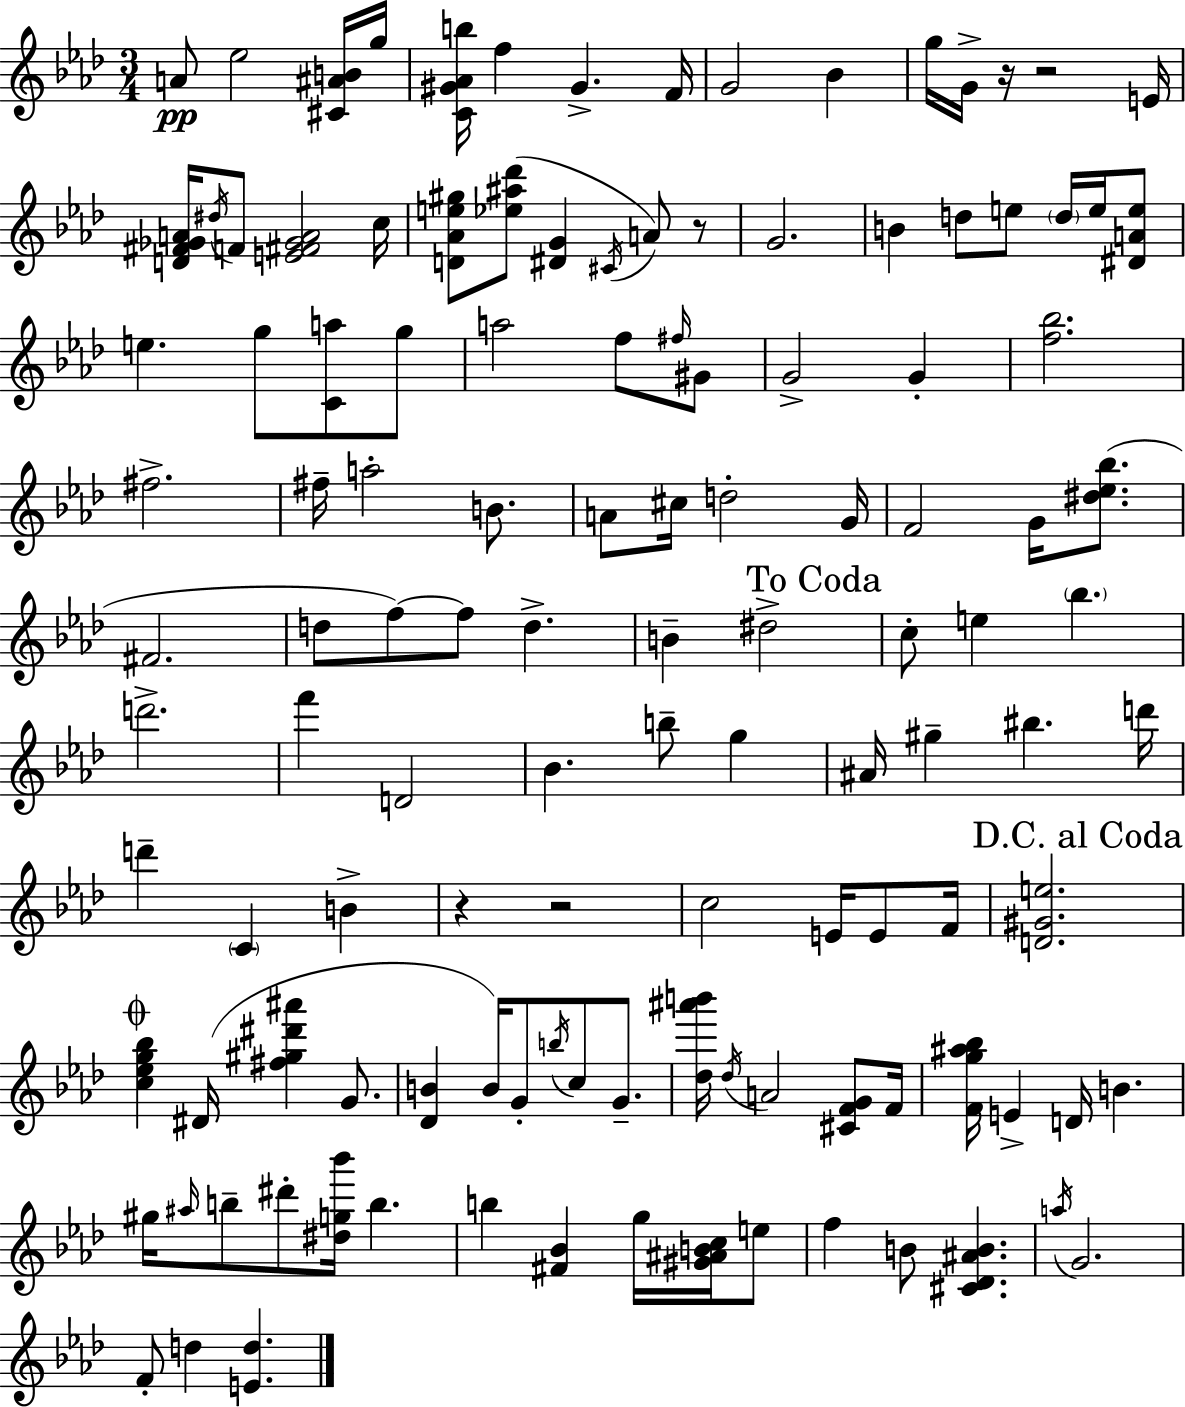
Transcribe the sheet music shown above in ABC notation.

X:1
T:
M:3/4
L:1/8
K:Ab
!pp!=A e4 [^C^A=B]/2 g/2 | [C^GA=b]/2 f2 !accent!^G3 F/2 | G4 B2 | g/2 !accent!G/2 z/2 z4 =E/2 |
[=D^F_G=A]/2 {/^d/2} =F [=E^F_G=A]4 c/2 | [=DA=e^g] ([_e^a_d'] [^D=G]2 {/^C/2} =A) z | G6 | =B2 =d =e =d/2 =e/2 [^D=A=e] |
=e3 g [C=a] g | =a4 f {^f/2} ^G | !accent!G4 .G2 | [fb]6 |
!accent!^f6 | !tenuto!^f/2 .=a4 =B3/2 | =A ^c/2 .=d4 G/2 | F4 G/2 ([^deb]3/2 |
^F6 | =d f-) f !accent!=d3 | !tenuto!=B2 !accent!^d4 "^To Coda"| .c =e2 b3 |
!accent!=d'6 | f'2 =D4 | B3 !tenuto!=b g2 | ^A/2 !tenuto!^g2 ^b3 =d'/2 |
!tenuto!=d'2 C2 !accent!=B2 | z2 z4 | c4 =E/2 =E F/2 | [=D^G=e]6 "^D.C. al Coda"|
!coda![cegb]2 (^D/2 [^f^g^d'^a']2 =G3/2 | [D=B]2 =B/2) .G {/=b/2} c !tenuto!G3/2 | [d^a'=b']/2 {/d/2} =A4 [^CFG] F/2 | [Fg^ab]/2 !accent!=E2 =D/2 =B3 |
^g/2 {^a/2} !tenuto!=b .^d' [^d=g_b']/2 =b3 | =b2 [^F_B]2 g/2 [^G^A=Bc]/2 =e | f2 =B [^CD^A=B]3 | {/=a/2} G6 |
.F =d2 [=E=d]3 |]